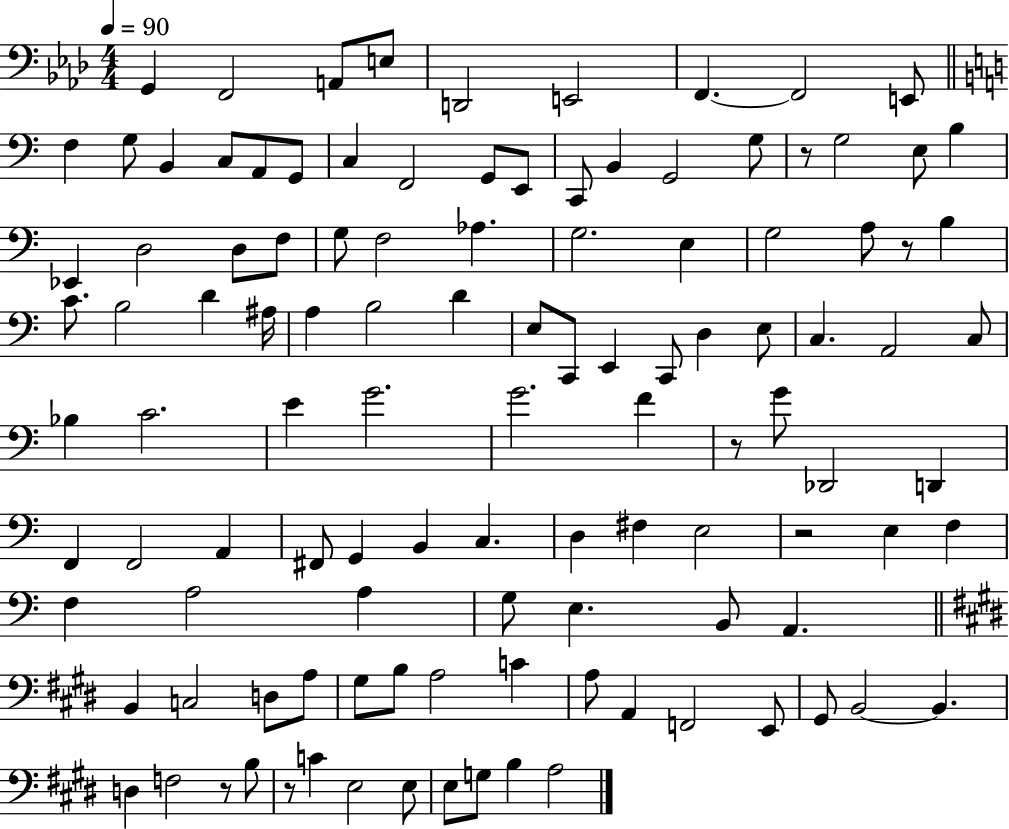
X:1
T:
M:4/4
L:1/8
Q:1/4=90
K:Ab clef=bass
G,,2 F,,4 =A,, =E, | =D,,4 =E,,4 | F,,3- F,,4 =E,, ||
K:C clef=bass
F,2 G, B,,2 C, A,, G,, | C,2 F,,4 G,, E,, | C,, B,,2 G,,4 G, | z G,4 E, B,2 |
_E,,2 D,4 D, F, | G, F,4 _A,3 | G,6 E,2 | G,4 A, z B,2 |
C3/2 B,4 D2 ^A,/2 | A,2 B,4 D2 | E, C,, E,,2 C,, D,2 E, | C,3 A,,4 C, |
_B,2 C6 | E2 G6 | G6 F2 | z G _D,,4 =D,,2 |
F,,2 F,,4 A,,2 | ^F,, G,,2 B,,2 C,3 | D,2 ^F,2 E,4 | z4 E,2 F,2 |
F,2 A,4 A,2 | G, E,3 B,, A,,3 ||
K:E clef=bass
B,,2 =C,4 =D, A, | G, B, A,4 =C2 | A, A,,2 =F,,4 E,, | G,, B,,4- B,,3 |
=D,2 =F,4 z B, | z =C2 E,4 E, | E, =G, B,2 A,4 |]